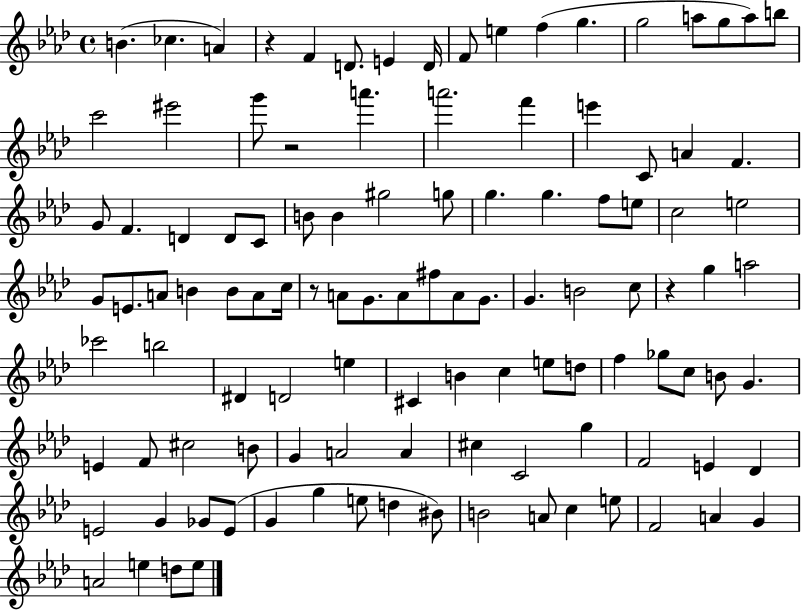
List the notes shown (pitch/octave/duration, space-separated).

B4/q. Cb5/q. A4/q R/q F4/q D4/e. E4/q D4/s F4/e E5/q F5/q G5/q. G5/h A5/e G5/e A5/e B5/e C6/h E#6/h G6/e R/h A6/q. A6/h. F6/q E6/q C4/e A4/q F4/q. G4/e F4/q. D4/q D4/e C4/e B4/e B4/q G#5/h G5/e G5/q. G5/q. F5/e E5/e C5/h E5/h G4/e E4/e. A4/e B4/q B4/e A4/e C5/s R/e A4/e G4/e. A4/e F#5/e A4/e G4/e. G4/q. B4/h C5/e R/q G5/q A5/h Cb6/h B5/h D#4/q D4/h E5/q C#4/q B4/q C5/q E5/e D5/e F5/q Gb5/e C5/e B4/e G4/q. E4/q F4/e C#5/h B4/e G4/q A4/h A4/q C#5/q C4/h G5/q F4/h E4/q Db4/q E4/h G4/q Gb4/e E4/e G4/q G5/q E5/e D5/q B#4/e B4/h A4/e C5/q E5/e F4/h A4/q G4/q A4/h E5/q D5/e E5/e